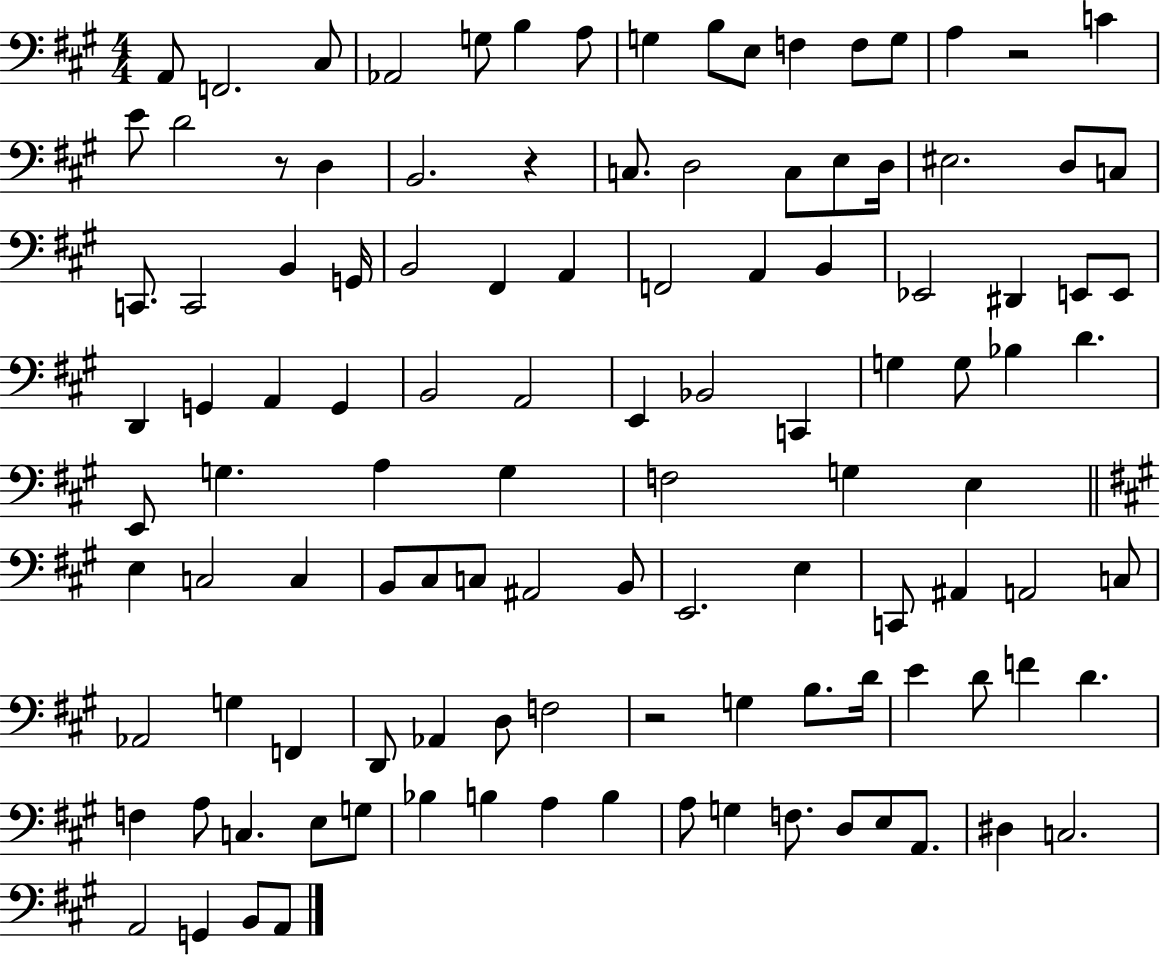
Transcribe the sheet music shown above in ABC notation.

X:1
T:
M:4/4
L:1/8
K:A clef=bass
A,, =F,,6 C, | _A,,4 =G, B,2 =A, | =G,2 B, E, =F,2 =F, =G, | A,2 z4 =C2 |
E D4 z D,2 | B,,6 z2 | =C,3/2 D,4 =C, E, D,/2 | ^E,6 D, =C, |
=C,,3/2 =C,,4 B,,2 =G,,/2 | B,,4 F,,2 A,,2 | =F,,4 A,,2 B,,2 | _E,,4 ^D,,2 =E,, =E,, |
D,,2 =G,,2 A,,2 =G,,2 | B,,4 A,,4 | E,,2 _B,,4 =C,,2 | =G,2 =G, _B,2 D3 |
E,, =G,3 A,2 =G,2 | =F,4 =G,2 E,2 ||
K:A clef=bass
E,2 =C,4 =C,2 | B,, C, =C, ^A,,4 B,, | E,,6 E,2 | =C,, ^A,,2 =A,,4 =C, |
_A,,4 =G,2 =F,,2 | D,, _A,,2 D, =F,4 | z4 =G,2 B,3/2 D/2 | E2 D =F2 D3 |
=F,2 A, =C,3 E, =G, | _B,2 =B,2 A,2 =B,2 | A, =G,2 =F,3/2 D, E, A,,3/2 | ^D,2 =C,6 |
A,,4 =G,,2 B,, A,, |]